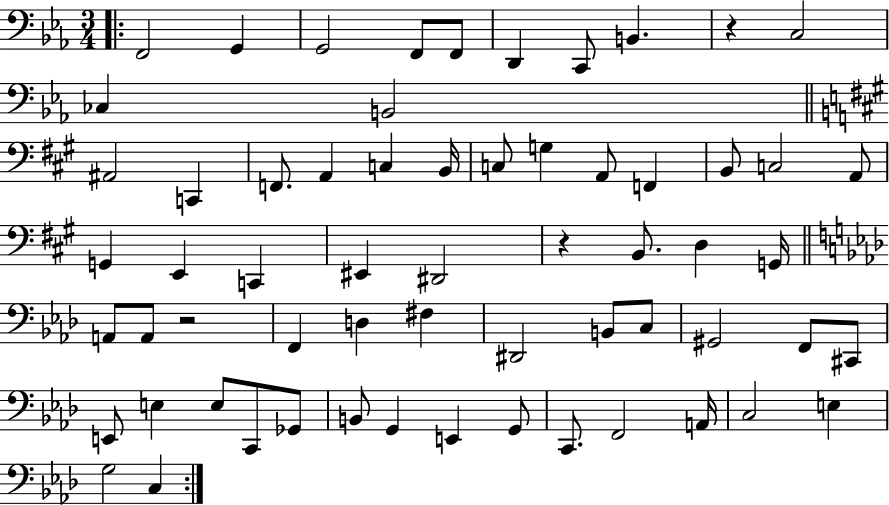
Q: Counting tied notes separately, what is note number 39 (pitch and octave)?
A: B2